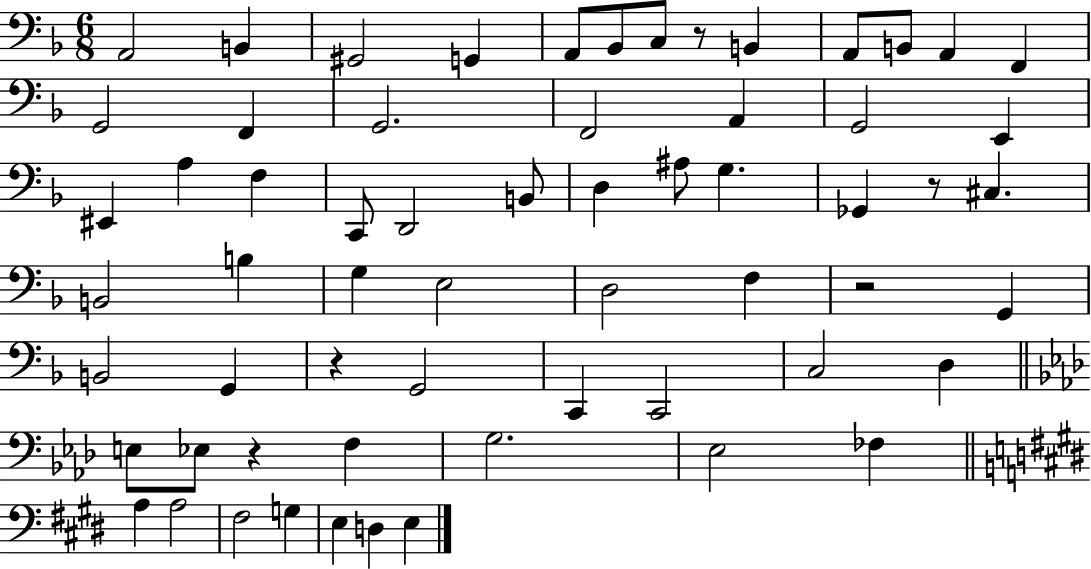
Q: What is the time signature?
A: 6/8